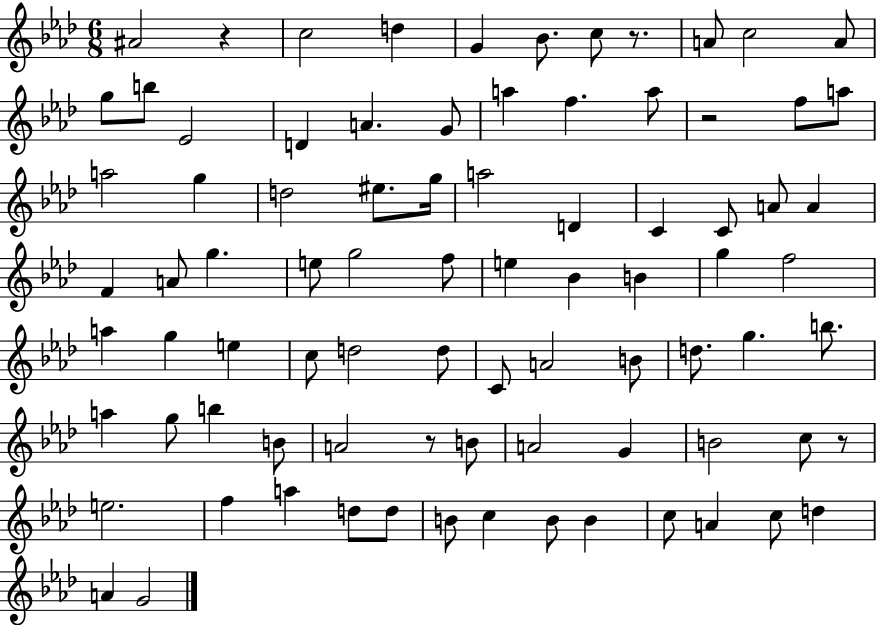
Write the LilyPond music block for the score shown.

{
  \clef treble
  \numericTimeSignature
  \time 6/8
  \key aes \major
  ais'2 r4 | c''2 d''4 | g'4 bes'8. c''8 r8. | a'8 c''2 a'8 | \break g''8 b''8 ees'2 | d'4 a'4. g'8 | a''4 f''4. a''8 | r2 f''8 a''8 | \break a''2 g''4 | d''2 eis''8. g''16 | a''2 d'4 | c'4 c'8 a'8 a'4 | \break f'4 a'8 g''4. | e''8 g''2 f''8 | e''4 bes'4 b'4 | g''4 f''2 | \break a''4 g''4 e''4 | c''8 d''2 d''8 | c'8 a'2 b'8 | d''8. g''4. b''8. | \break a''4 g''8 b''4 b'8 | a'2 r8 b'8 | a'2 g'4 | b'2 c''8 r8 | \break e''2. | f''4 a''4 d''8 d''8 | b'8 c''4 b'8 b'4 | c''8 a'4 c''8 d''4 | \break a'4 g'2 | \bar "|."
}